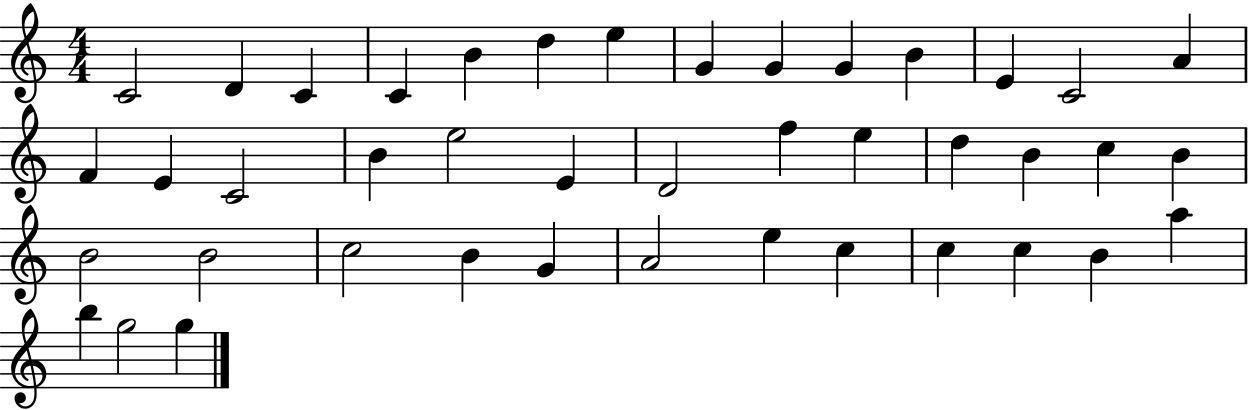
C4/h D4/q C4/q C4/q B4/q D5/q E5/q G4/q G4/q G4/q B4/q E4/q C4/h A4/q F4/q E4/q C4/h B4/q E5/h E4/q D4/h F5/q E5/q D5/q B4/q C5/q B4/q B4/h B4/h C5/h B4/q G4/q A4/h E5/q C5/q C5/q C5/q B4/q A5/q B5/q G5/h G5/q